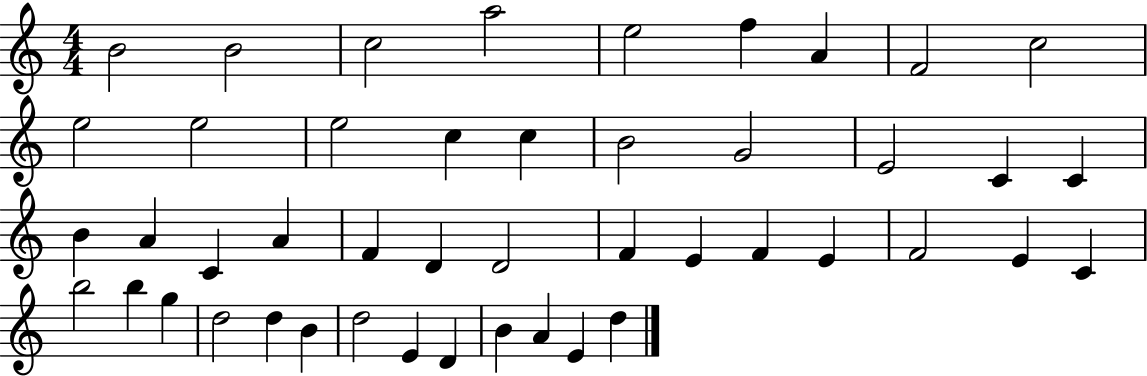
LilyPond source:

{
  \clef treble
  \numericTimeSignature
  \time 4/4
  \key c \major
  b'2 b'2 | c''2 a''2 | e''2 f''4 a'4 | f'2 c''2 | \break e''2 e''2 | e''2 c''4 c''4 | b'2 g'2 | e'2 c'4 c'4 | \break b'4 a'4 c'4 a'4 | f'4 d'4 d'2 | f'4 e'4 f'4 e'4 | f'2 e'4 c'4 | \break b''2 b''4 g''4 | d''2 d''4 b'4 | d''2 e'4 d'4 | b'4 a'4 e'4 d''4 | \break \bar "|."
}